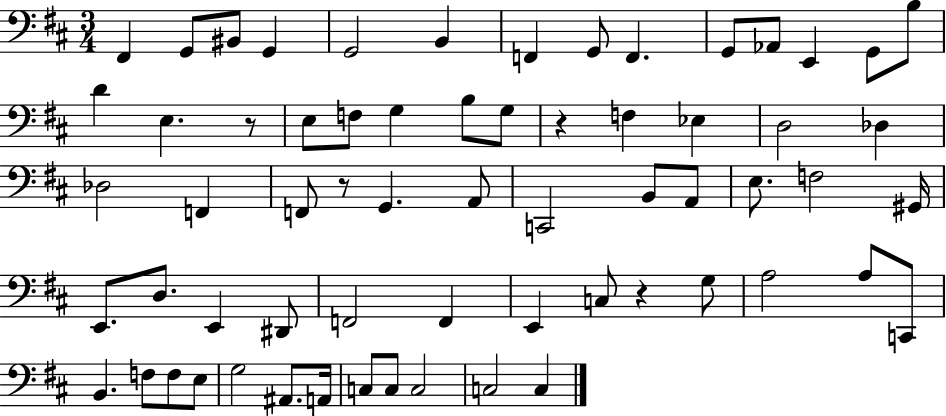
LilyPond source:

{
  \clef bass
  \numericTimeSignature
  \time 3/4
  \key d \major
  fis,4 g,8 bis,8 g,4 | g,2 b,4 | f,4 g,8 f,4. | g,8 aes,8 e,4 g,8 b8 | \break d'4 e4. r8 | e8 f8 g4 b8 g8 | r4 f4 ees4 | d2 des4 | \break des2 f,4 | f,8 r8 g,4. a,8 | c,2 b,8 a,8 | e8. f2 gis,16 | \break e,8. d8. e,4 dis,8 | f,2 f,4 | e,4 c8 r4 g8 | a2 a8 c,8 | \break b,4. f8 f8 e8 | g2 ais,8. a,16 | c8 c8 c2 | c2 c4 | \break \bar "|."
}